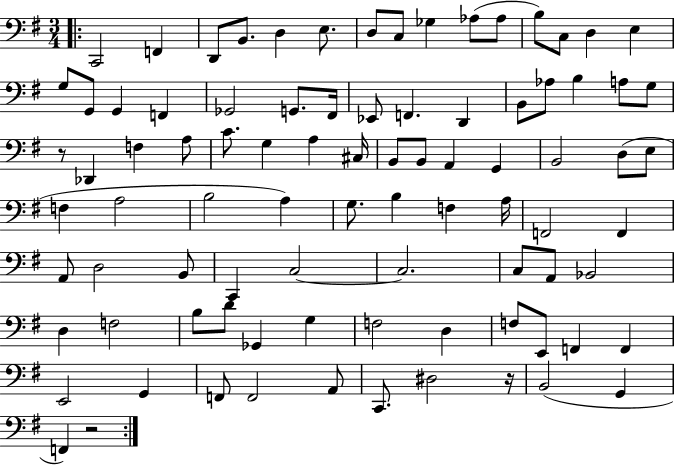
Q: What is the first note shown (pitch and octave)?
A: C2